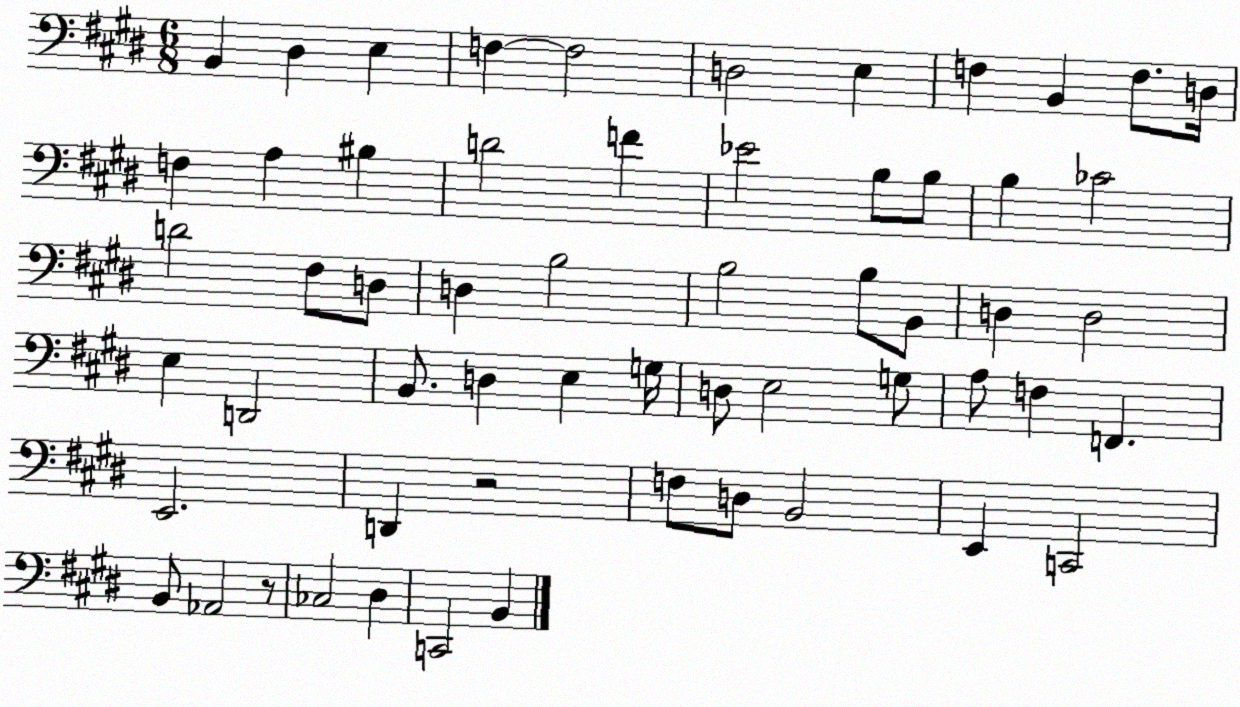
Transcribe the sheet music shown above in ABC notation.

X:1
T:
M:6/8
L:1/8
K:E clef=bass
B,,2 D,2 E,2 | =F,2- =F,4 | =D,4 E,2 | =F,2 B,,2 =F,3/2 =D,/2 |
=F,2 A,2 ^B,2 | =D4 =F2 | _E4 B, B, | B,2 _C4 |
=D4 F, =D, | =D,2 B,4 | B,4 B, B,, | =D,2 =D,4 |
E,2 =D,,4 | B,,3/2 =D,2 E,2 =G,/2 | =D, E,4 =G, | A, =F,2 =F,,3 |
E,,6 | =D,,2 z4 | =F, =D, B,,4 | E,,2 =C,,4 |
B,, _A,,4 z | _C,4 D,2 | =C,,4 B,,2 |]